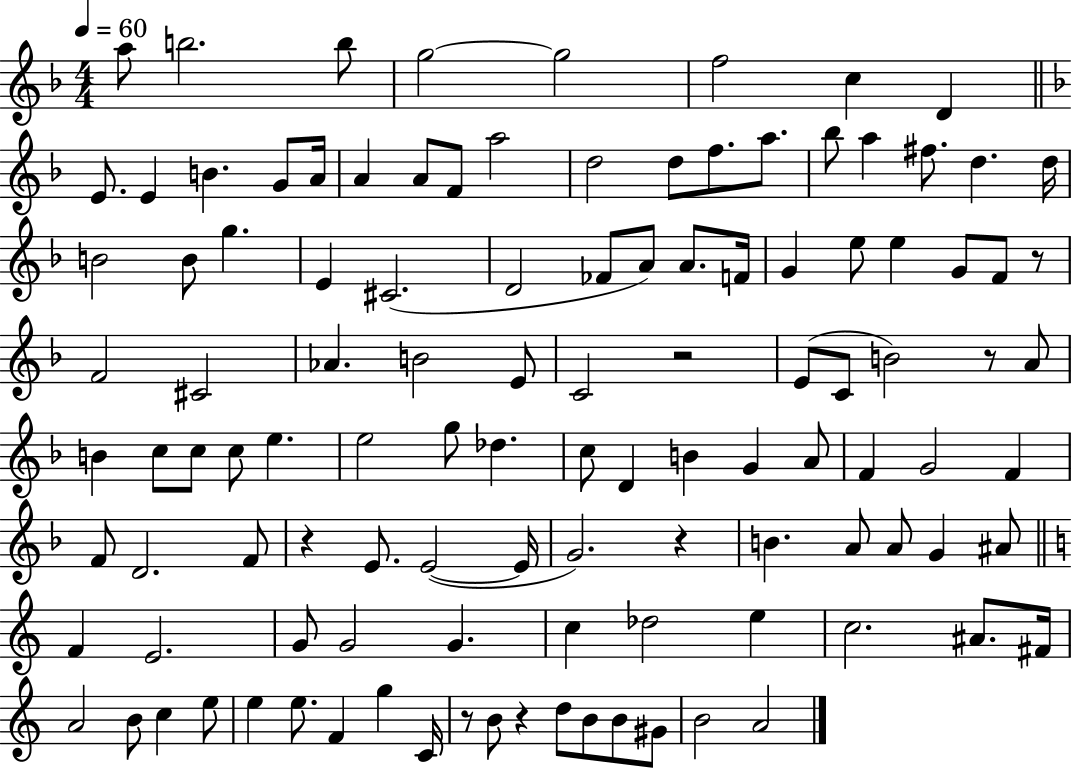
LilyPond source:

{
  \clef treble
  \numericTimeSignature
  \time 4/4
  \key f \major
  \tempo 4 = 60
  a''8 b''2. b''8 | g''2~ g''2 | f''2 c''4 d'4 | \bar "||" \break \key d \minor e'8. e'4 b'4. g'8 a'16 | a'4 a'8 f'8 a''2 | d''2 d''8 f''8. a''8. | bes''8 a''4 fis''8. d''4. d''16 | \break b'2 b'8 g''4. | e'4 cis'2.( | d'2 fes'8 a'8) a'8. f'16 | g'4 e''8 e''4 g'8 f'8 r8 | \break f'2 cis'2 | aes'4. b'2 e'8 | c'2 r2 | e'8( c'8 b'2) r8 a'8 | \break b'4 c''8 c''8 c''8 e''4. | e''2 g''8 des''4. | c''8 d'4 b'4 g'4 a'8 | f'4 g'2 f'4 | \break f'8 d'2. f'8 | r4 e'8. e'2~( e'16 | g'2.) r4 | b'4. a'8 a'8 g'4 ais'8 | \break \bar "||" \break \key a \minor f'4 e'2. | g'8 g'2 g'4. | c''4 des''2 e''4 | c''2. ais'8. fis'16 | \break a'2 b'8 c''4 e''8 | e''4 e''8. f'4 g''4 c'16 | r8 b'8 r4 d''8 b'8 b'8 gis'8 | b'2 a'2 | \break \bar "|."
}